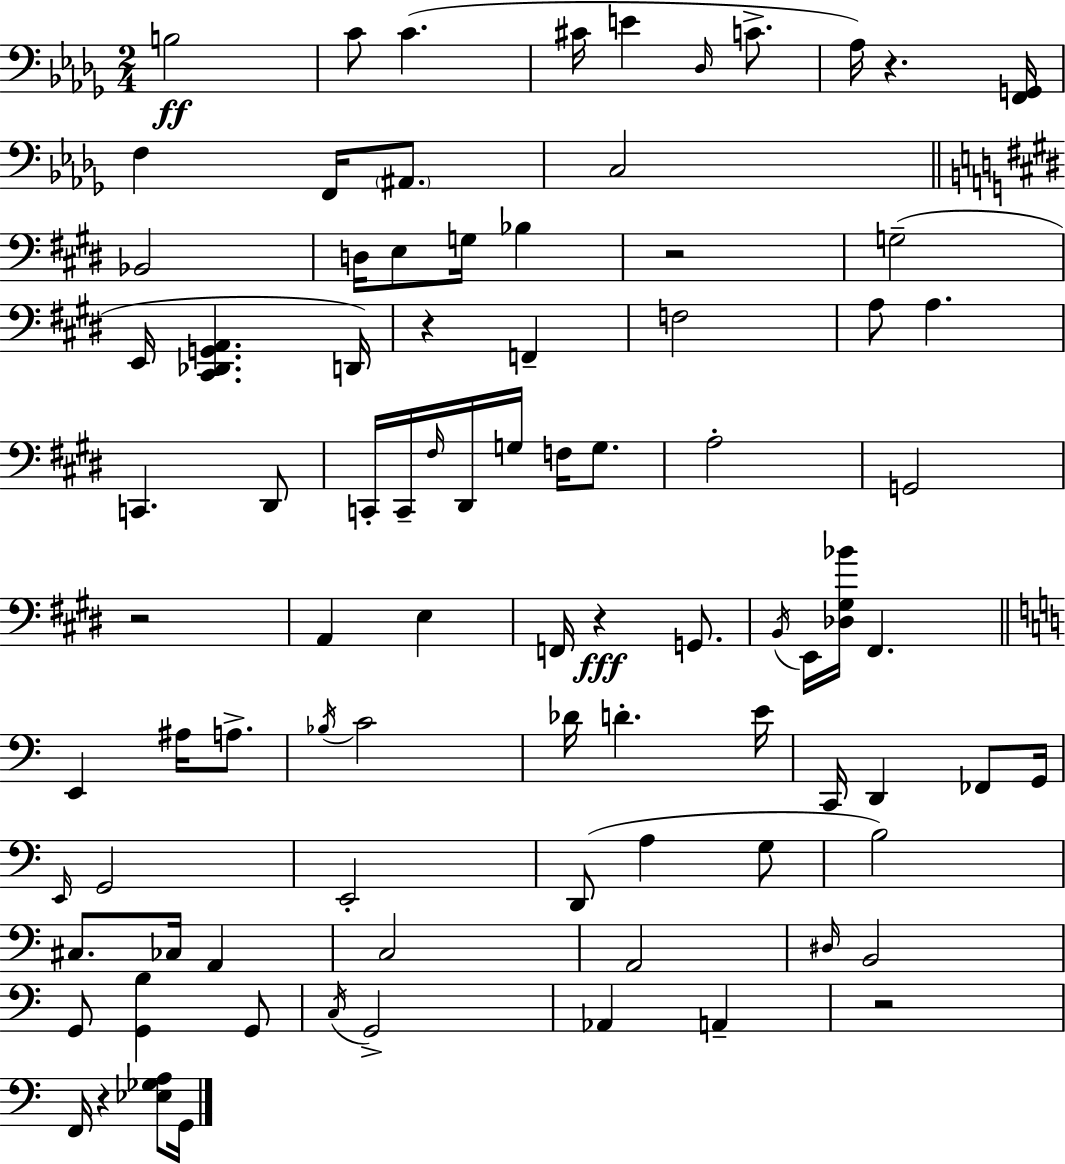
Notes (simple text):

B3/h C4/e C4/q. C#4/s E4/q {Db3/s} C4/e. Ab3/s R/q. [F2,G2]/s F3/q F2/s A#2/e. C3/h Bb2/h D3/s E3/e G3/s Bb3/q R/h G3/h E2/s [C#2,Db2,G2,A2]/q. D2/s R/q F2/q F3/h A3/e A3/q. C2/q. D#2/e C2/s C2/s {F#3/s} D#2/s G3/s F3/s G3/e. A3/h G2/h R/h A2/q E3/q F2/s R/q G2/e. {B2/s} E2/s [Db3,G#3,Bb4]/s F#2/q. E2/q A#3/s A3/e. {Bb3/s} C4/h Db4/s D4/q. E4/s C2/s D2/q Fb2/e G2/s {E2/s} G2/h E2/h D2/e A3/q G3/e B3/h C#3/e. Cb3/s A2/q C3/h A2/h {D#3/s} B2/h G2/e [G2,B3]/q G2/e {C3/s} G2/h Ab2/q A2/q R/h F2/s R/q [Eb3,Gb3,A3]/e G2/s